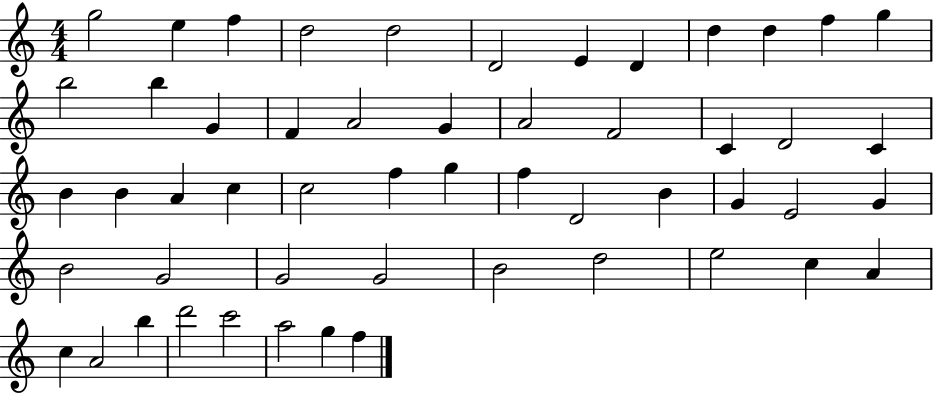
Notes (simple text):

G5/h E5/q F5/q D5/h D5/h D4/h E4/q D4/q D5/q D5/q F5/q G5/q B5/h B5/q G4/q F4/q A4/h G4/q A4/h F4/h C4/q D4/h C4/q B4/q B4/q A4/q C5/q C5/h F5/q G5/q F5/q D4/h B4/q G4/q E4/h G4/q B4/h G4/h G4/h G4/h B4/h D5/h E5/h C5/q A4/q C5/q A4/h B5/q D6/h C6/h A5/h G5/q F5/q